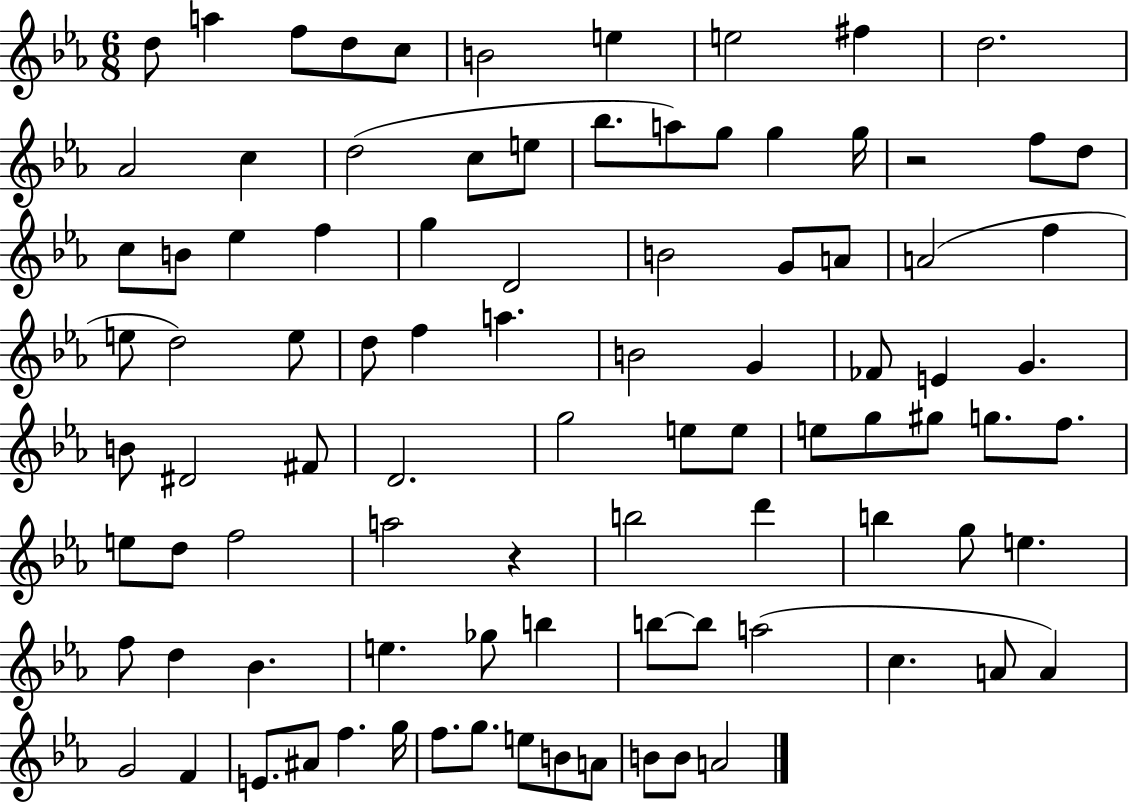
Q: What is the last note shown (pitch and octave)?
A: A4